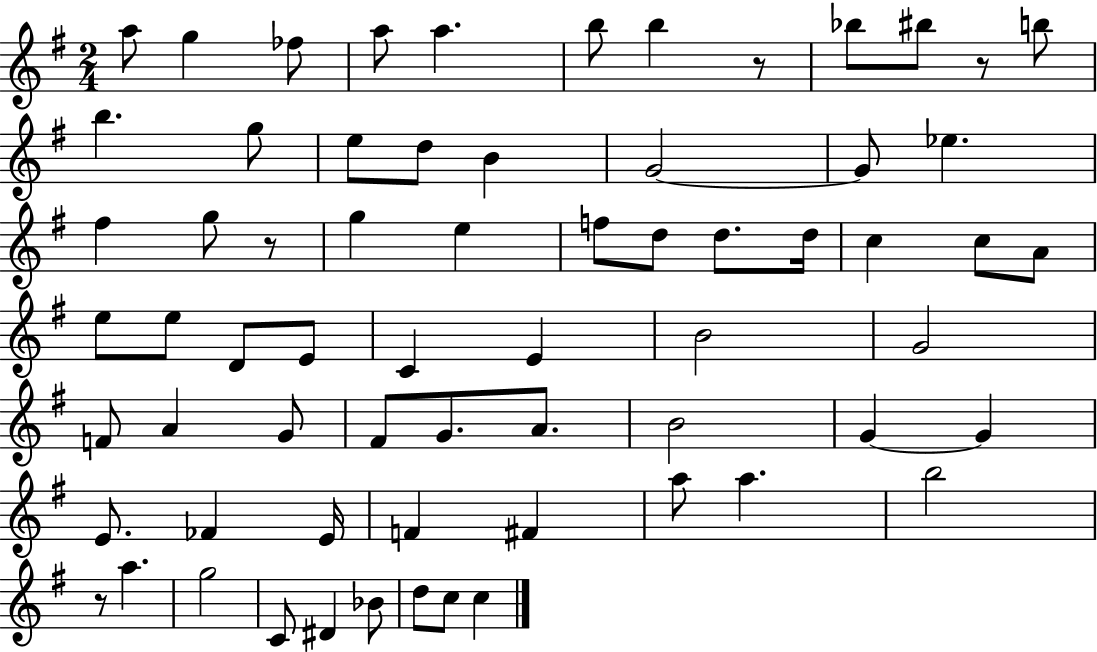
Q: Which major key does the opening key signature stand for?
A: G major